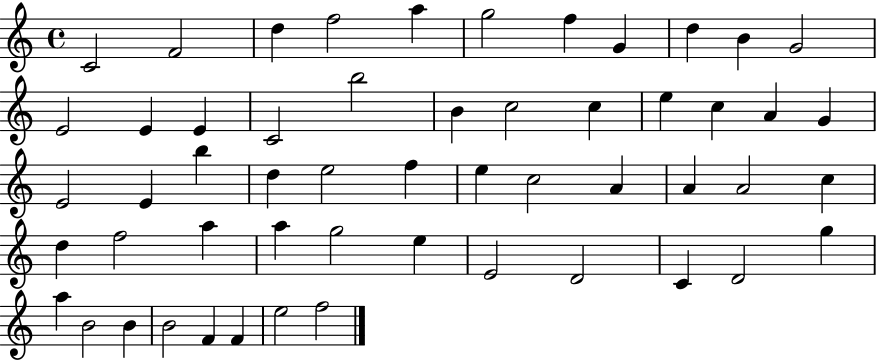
X:1
T:
M:C
L:1/8
K:C
C4 F4 | d2 f4 a2 | g4 f2 G2 | d2 B2 G4 |
E4 E2 E2 | C4 b4 | B2 c4 c2 | e2 c2 A2 G2 |
E4 E2 b2 | d2 e4 f2 | e2 c4 A2 | A2 A4 c2 |
d2 f4 a2 | a2 g4 e2 | E4 D4 | C2 D4 g2 |
a2 B4 B2 | B4 F2 F2 | e4 f4 |]